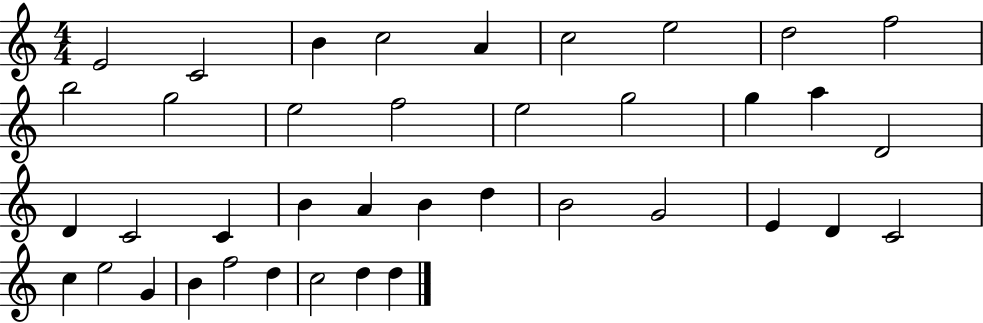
{
  \clef treble
  \numericTimeSignature
  \time 4/4
  \key c \major
  e'2 c'2 | b'4 c''2 a'4 | c''2 e''2 | d''2 f''2 | \break b''2 g''2 | e''2 f''2 | e''2 g''2 | g''4 a''4 d'2 | \break d'4 c'2 c'4 | b'4 a'4 b'4 d''4 | b'2 g'2 | e'4 d'4 c'2 | \break c''4 e''2 g'4 | b'4 f''2 d''4 | c''2 d''4 d''4 | \bar "|."
}